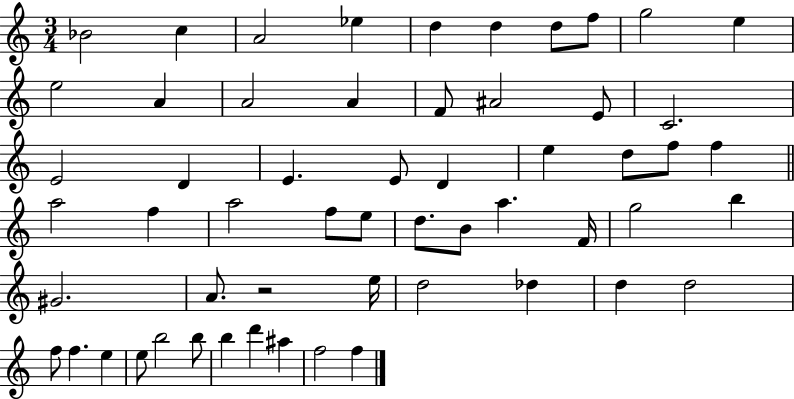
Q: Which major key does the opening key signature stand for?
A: C major